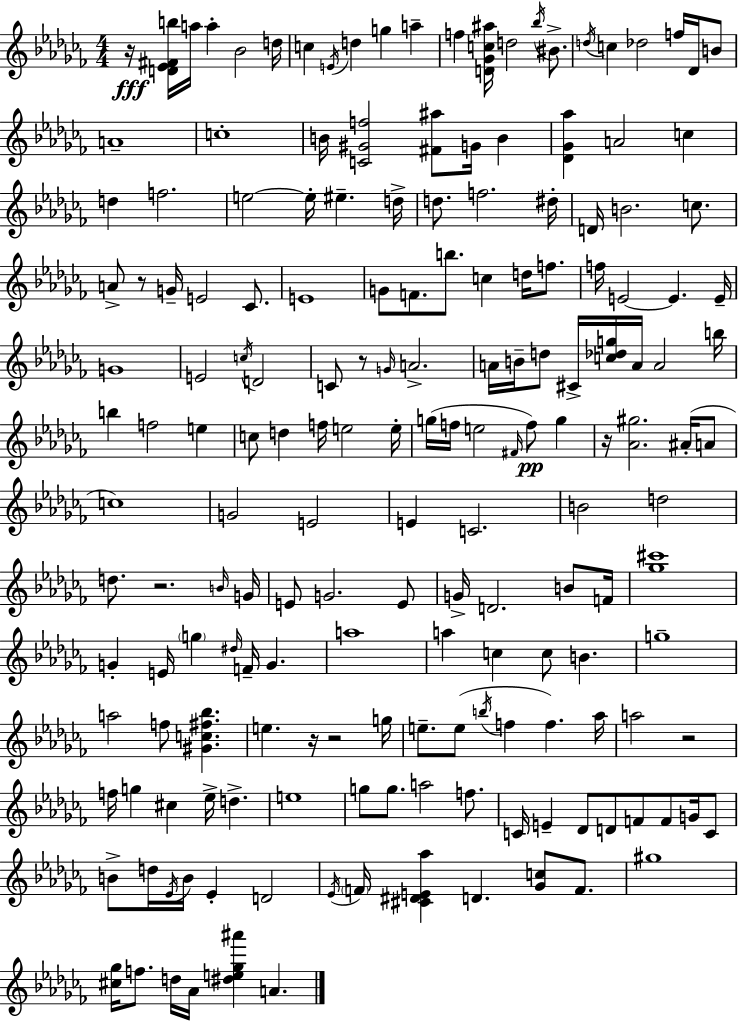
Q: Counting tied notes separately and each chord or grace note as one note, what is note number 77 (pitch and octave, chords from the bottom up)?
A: C5